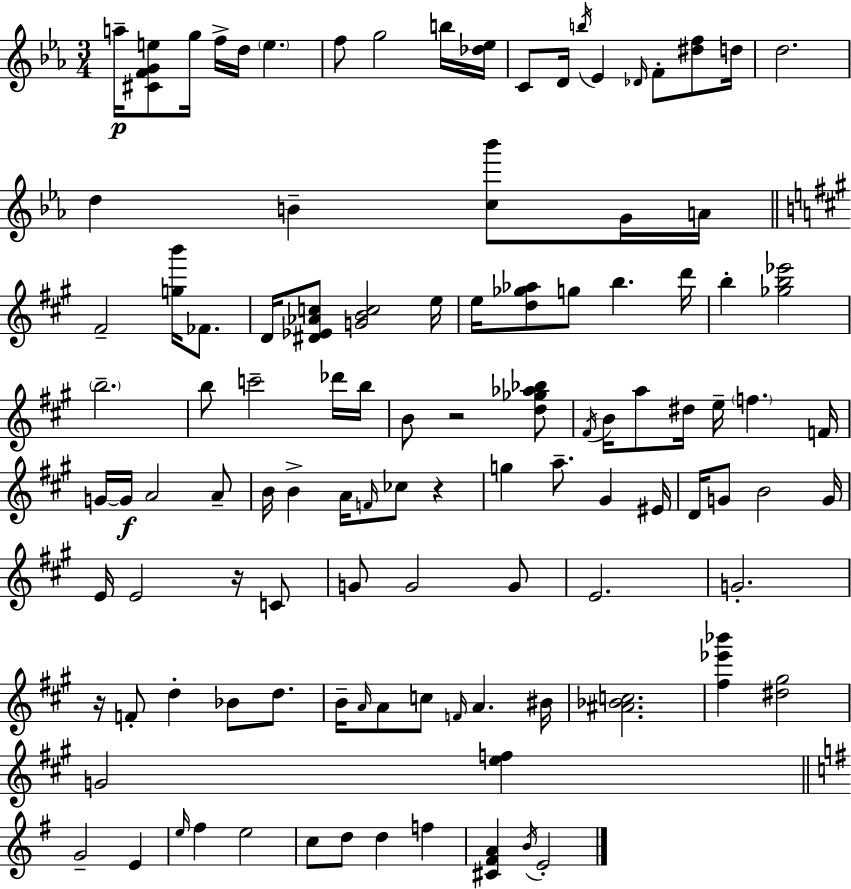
X:1
T:
M:3/4
L:1/8
K:Cm
!p!!tenuto!=a/2 [^CFG=e] g/2 !accent!f/2 d/2 =e3 | f g4 =b/2 [_de]/2 | C D/2 {/=b/2} E2 {_D/2} .F [^df] =d/2 | d6 |
d2 !tenuto!=B2 [c_b'] G/2 =A/2 ||
K:A
!tenuto!F4 [=gb']/2 _F3/2 | D/2 [^D_E_A=c] [=GB=c]4 =e/2 | e/2 [d_g_a] =g b3 d'/2 | .b2 [_gb_e']4 |
!tenuto!b6 | b !tenuto!=c'4 _d'/2 b/2 | B z4 [d_g_a_b] | {/F/2} B/2 a ^d/2 !tenuto!e/2 =f3 =F/2 |
=G/2- !f!=G/2 A4 !tenuto!A | B/2 !accent!B2 A/2 {=F/2} _c z2 | =g2 !tenuto!a3/2 ^G2 ^E/2 | D/2 =G B4 =G/2 |
E/2 E4 z/2 =C | =G =G4 =G | E6 | .=G6 |
z/2 .=F .d2 _B d3/2 | !tenuto!B/2 {A/2} A =c {=F/2} A3 ^B/2 | [^A_B=c]6 | [f_e'_b']2 [^dg]4 |
=G4 [e=f]2 ||
K:Em
!tenuto!G4 E2 | {e/2} f2 e4 | c d d2 =f2 | [^CFA]2 {/B/2} .E4 |]